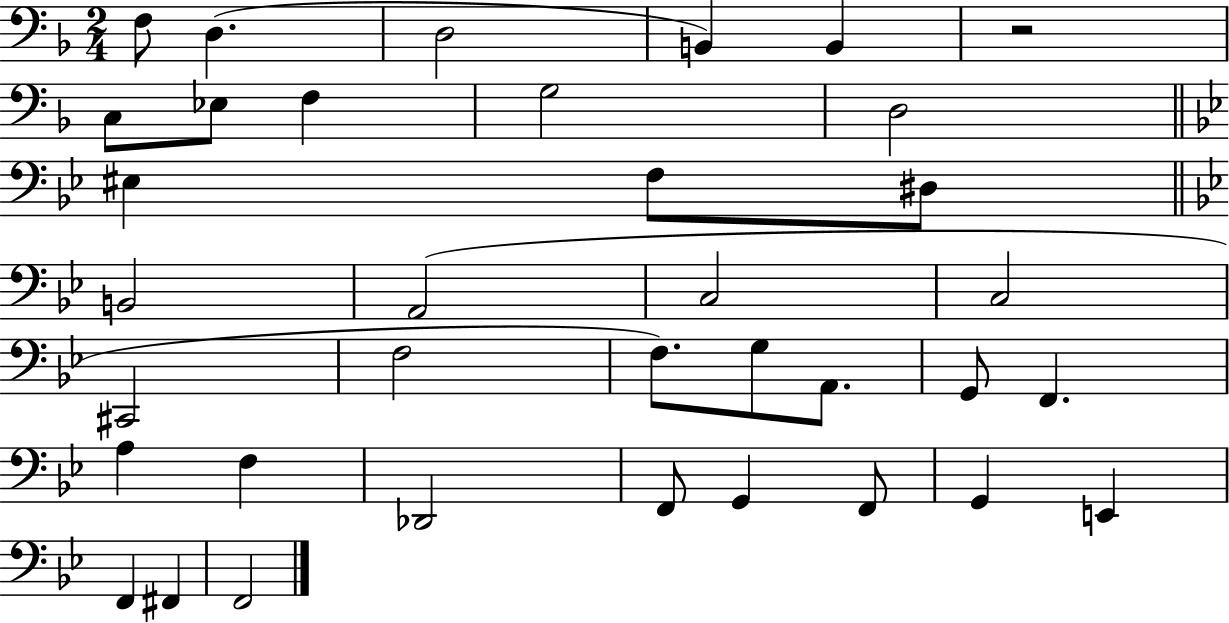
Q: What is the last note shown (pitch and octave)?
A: F2